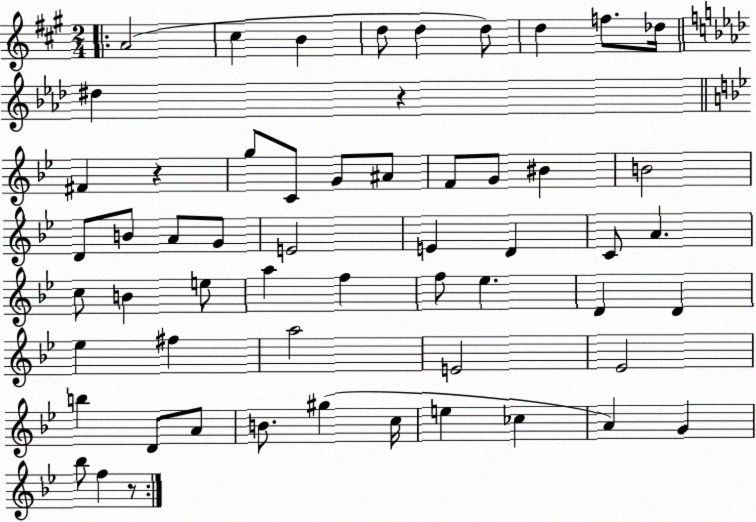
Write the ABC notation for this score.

X:1
T:
M:2/4
L:1/8
K:A
|: (A4 | c2 B2 | d d2 d) | d2 =f3/2 _d/2 ||
K:Ab
^d2 z2 ||
K:Gm
^F2 z2 | g C G ^A | F G ^B2 | =B4 |
D =B A G | =E4 | =E2 D2 | C A3 |
c =B2 =e | a2 f2 | f e3 | D2 D2 |
e2 ^f2 | a4 | =E4 | E4 |
=b2 D A | =B3/2 (^g2 c/2 | =e2 _c2 | A2) G2 |
b f2 z :|